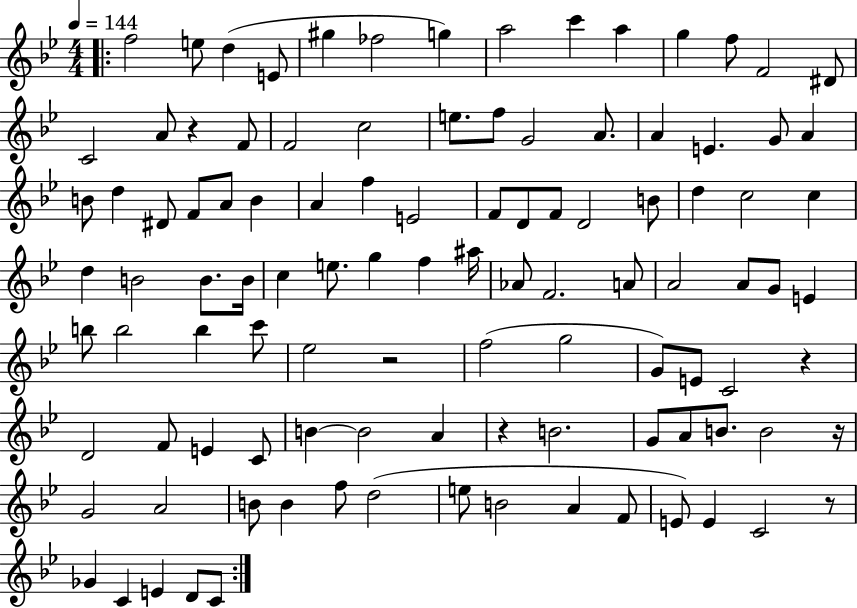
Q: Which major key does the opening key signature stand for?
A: Bb major